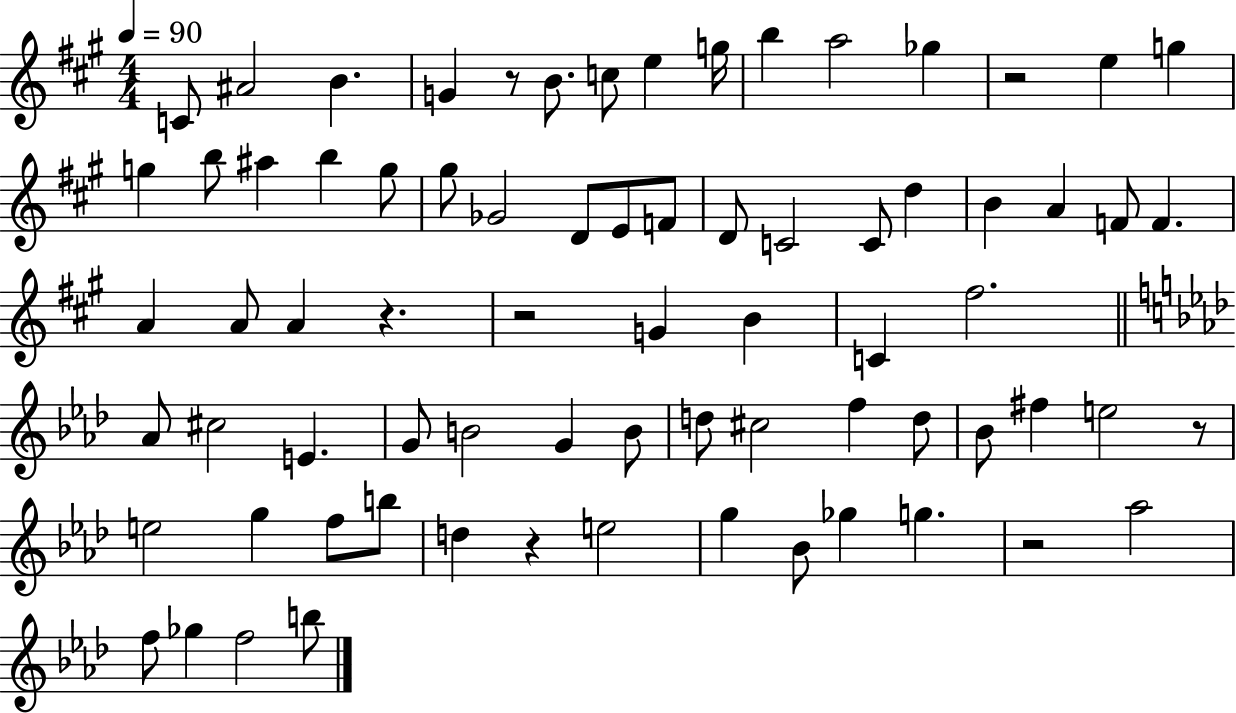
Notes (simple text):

C4/e A#4/h B4/q. G4/q R/e B4/e. C5/e E5/q G5/s B5/q A5/h Gb5/q R/h E5/q G5/q G5/q B5/e A#5/q B5/q G5/e G#5/e Gb4/h D4/e E4/e F4/e D4/e C4/h C4/e D5/q B4/q A4/q F4/e F4/q. A4/q A4/e A4/q R/q. R/h G4/q B4/q C4/q F#5/h. Ab4/e C#5/h E4/q. G4/e B4/h G4/q B4/e D5/e C#5/h F5/q D5/e Bb4/e F#5/q E5/h R/e E5/h G5/q F5/e B5/e D5/q R/q E5/h G5/q Bb4/e Gb5/q G5/q. R/h Ab5/h F5/e Gb5/q F5/h B5/e